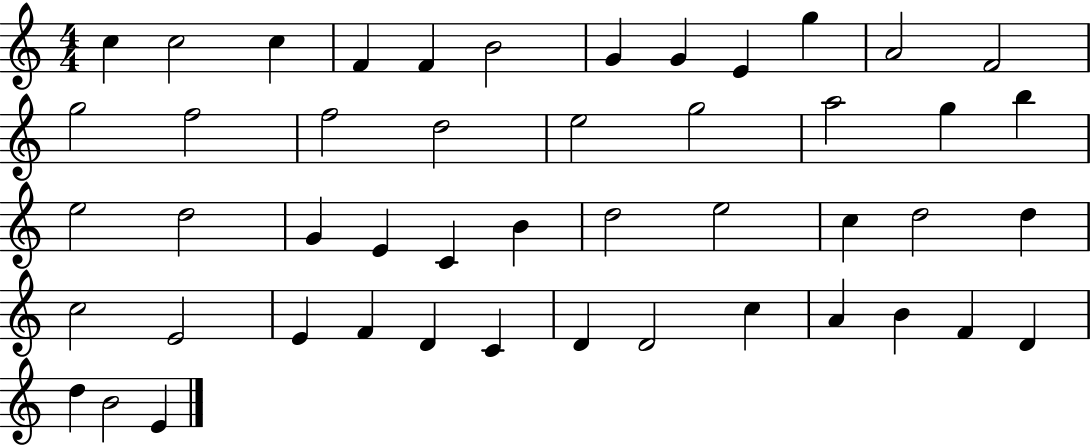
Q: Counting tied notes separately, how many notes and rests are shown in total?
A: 48